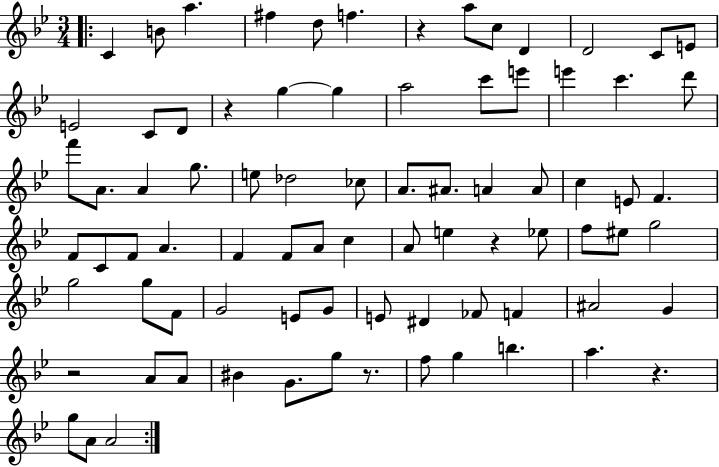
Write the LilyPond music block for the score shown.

{
  \clef treble
  \numericTimeSignature
  \time 3/4
  \key bes \major
  \repeat volta 2 { \bar ".|:" c'4 b'8 a''4. | fis''4 d''8 f''4. | r4 a''8 c''8 d'4 | d'2 c'8 e'8 | \break e'2 c'8 d'8 | r4 g''4~ g''4 | a''2 c'''8 e'''8 | e'''4 c'''4. d'''8 | \break f'''8 a'8. a'4 g''8. | e''8 des''2 ces''8 | a'8. ais'8. a'4 a'8 | c''4 e'8 f'4. | \break f'8 c'8 f'8 a'4. | f'4 f'8 a'8 c''4 | a'8 e''4 r4 ees''8 | f''8 eis''8 g''2 | \break g''2 g''8 f'8 | g'2 e'8 g'8 | e'8 dis'4 fes'8 f'4 | ais'2 g'4 | \break r2 a'8 a'8 | bis'4 g'8. g''8 r8. | f''8 g''4 b''4. | a''4. r4. | \break g''8 a'8 a'2 | }
}